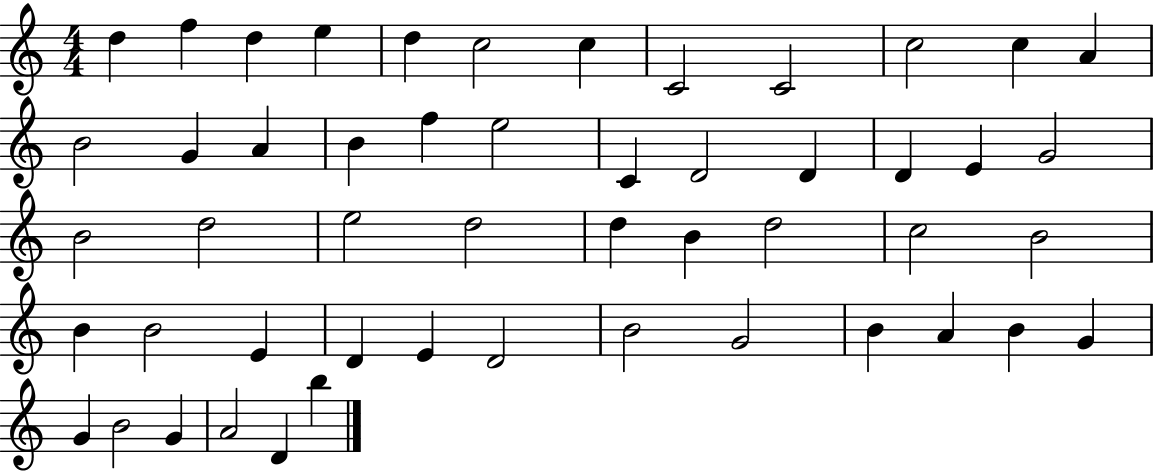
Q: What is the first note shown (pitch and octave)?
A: D5